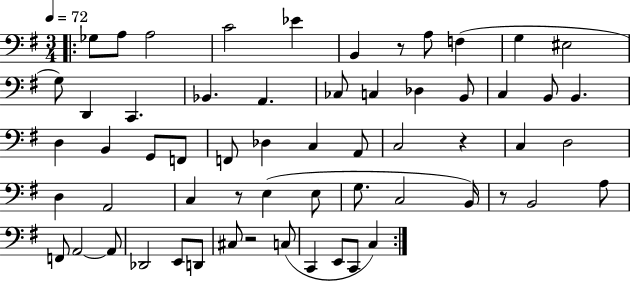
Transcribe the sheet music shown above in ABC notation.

X:1
T:
M:3/4
L:1/8
Q:1/4=72
K:G clef=bass
|: _G, A, A,4 | C4 _E2 | B,,2 z A, (=F,2 | G,2 ^E,4 |
G,) D,,2 C,,3 | _B,,3 A,,3 | _C, =C,2 _D,2 B,, | C,2 B,, B,,3 |
D,2 B,,2 G,, =F,, | =F,, _D,2 C,2 A,, | C,4 z2 | C,2 D,4 |
D,2 A,,4 | C,2 z (E,2 E, | G,3/2 C,4 B,,/2) | z B,,4 A, |
=F,, A,,4- A,, | _D,,4 E,, =D,, | ^C, z4 (=C, | C,,2 E,, C,, C,2) :|